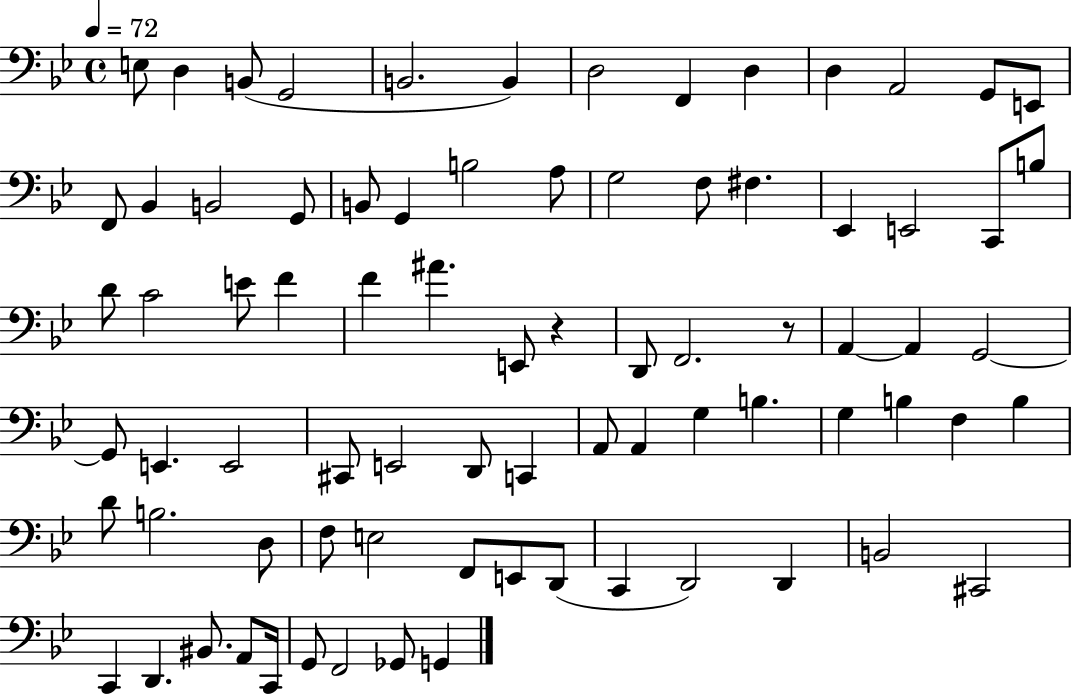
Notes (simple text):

E3/e D3/q B2/e G2/h B2/h. B2/q D3/h F2/q D3/q D3/q A2/h G2/e E2/e F2/e Bb2/q B2/h G2/e B2/e G2/q B3/h A3/e G3/h F3/e F#3/q. Eb2/q E2/h C2/e B3/e D4/e C4/h E4/e F4/q F4/q A#4/q. E2/e R/q D2/e F2/h. R/e A2/q A2/q G2/h G2/e E2/q. E2/h C#2/e E2/h D2/e C2/q A2/e A2/q G3/q B3/q. G3/q B3/q F3/q B3/q D4/e B3/h. D3/e F3/e E3/h F2/e E2/e D2/e C2/q D2/h D2/q B2/h C#2/h C2/q D2/q. B#2/e. A2/e C2/s G2/e F2/h Gb2/e G2/q